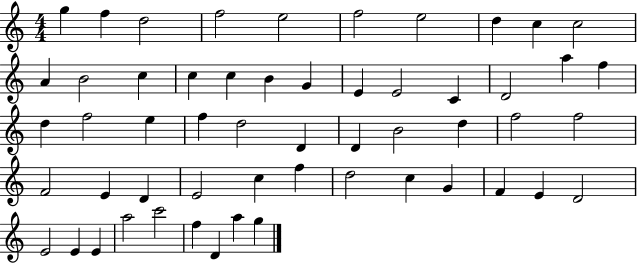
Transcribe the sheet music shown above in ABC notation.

X:1
T:
M:4/4
L:1/8
K:C
g2 f2 d4 | f4 e4 | f4 e4 | d2 c2 c4 |
A2 B4 c2 | c2 c2 B2 G2 | E2 E4 C2 | D4 a2 f2 |
d2 f4 e2 | f2 d4 D2 | D2 B4 d2 | f4 f4 |
F4 E2 D2 | E4 c2 f2 | d4 c2 G2 | F2 E2 D4 |
E4 E2 E2 | a4 c'4 | f2 D2 a2 g2 |]